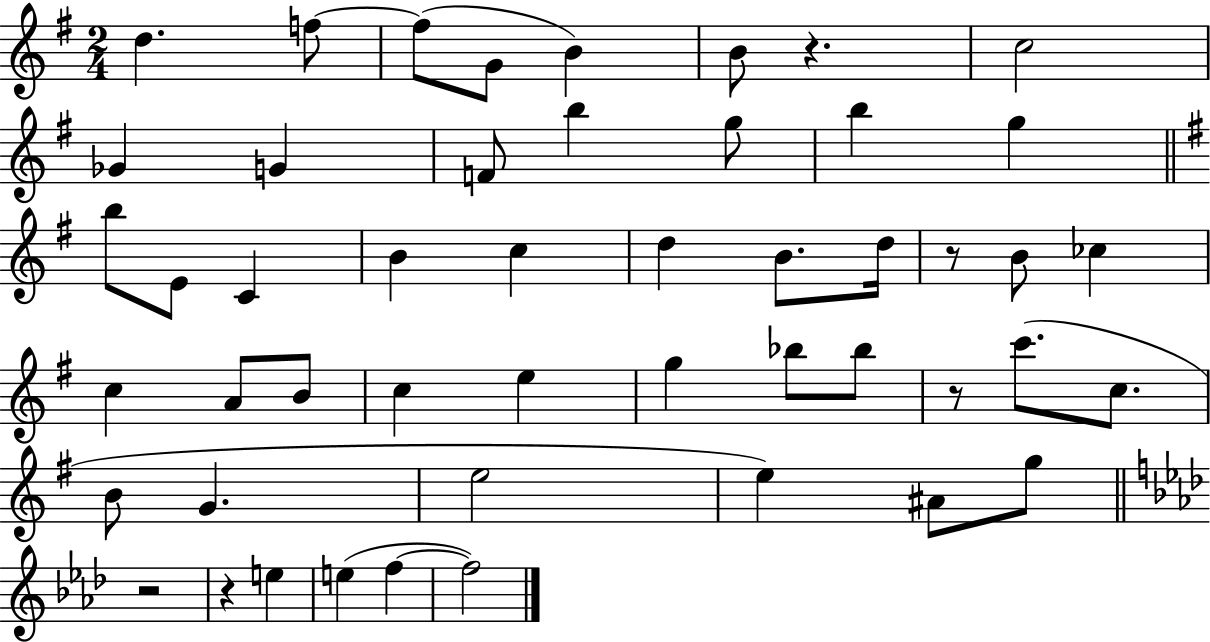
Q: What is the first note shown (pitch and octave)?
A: D5